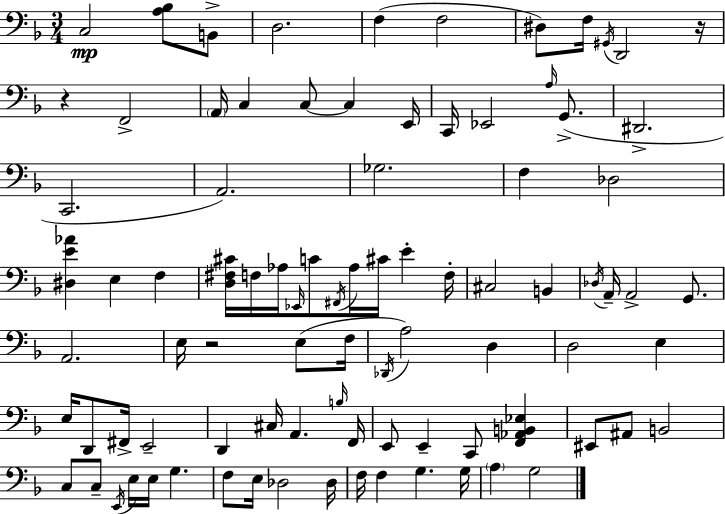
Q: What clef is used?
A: bass